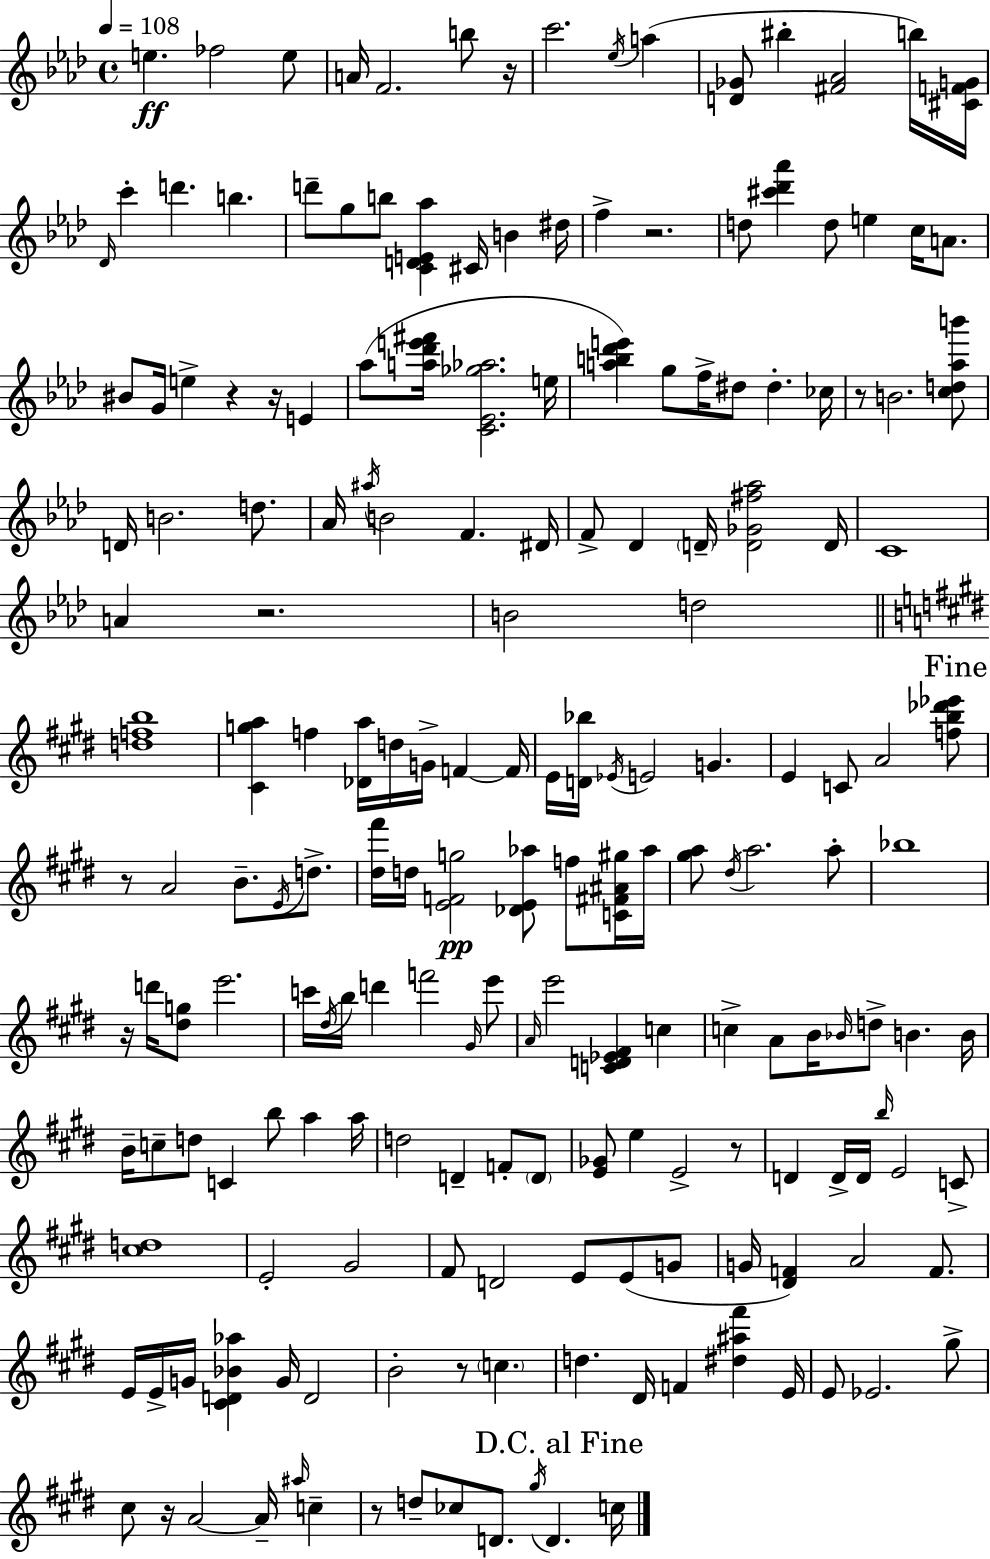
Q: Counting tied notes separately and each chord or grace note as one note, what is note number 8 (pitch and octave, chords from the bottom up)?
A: Eb5